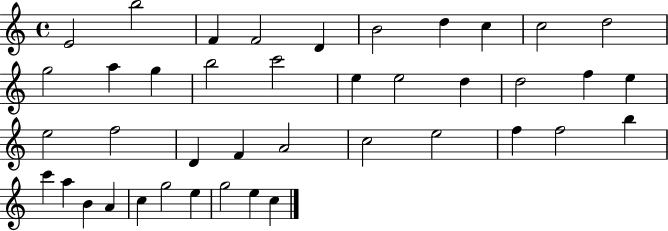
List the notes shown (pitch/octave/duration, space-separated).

E4/h B5/h F4/q F4/h D4/q B4/h D5/q C5/q C5/h D5/h G5/h A5/q G5/q B5/h C6/h E5/q E5/h D5/q D5/h F5/q E5/q E5/h F5/h D4/q F4/q A4/h C5/h E5/h F5/q F5/h B5/q C6/q A5/q B4/q A4/q C5/q G5/h E5/q G5/h E5/q C5/q